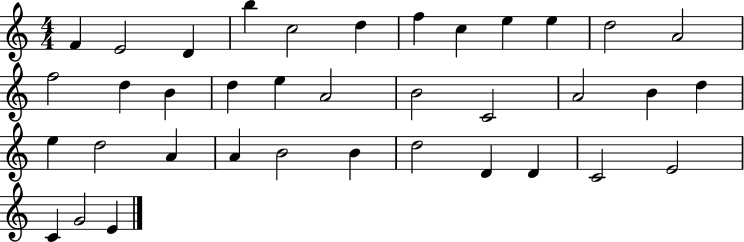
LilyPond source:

{
  \clef treble
  \numericTimeSignature
  \time 4/4
  \key c \major
  f'4 e'2 d'4 | b''4 c''2 d''4 | f''4 c''4 e''4 e''4 | d''2 a'2 | \break f''2 d''4 b'4 | d''4 e''4 a'2 | b'2 c'2 | a'2 b'4 d''4 | \break e''4 d''2 a'4 | a'4 b'2 b'4 | d''2 d'4 d'4 | c'2 e'2 | \break c'4 g'2 e'4 | \bar "|."
}